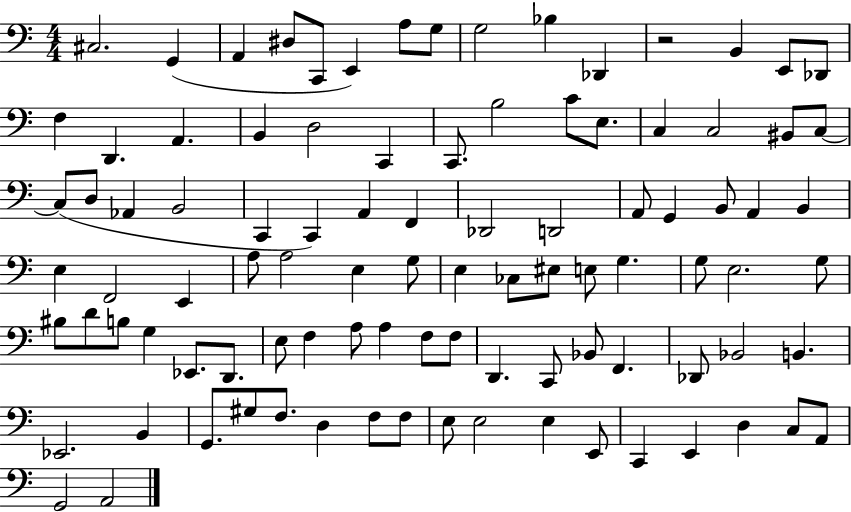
C#3/h. G2/q A2/q D#3/e C2/e E2/q A3/e G3/e G3/h Bb3/q Db2/q R/h B2/q E2/e Db2/e F3/q D2/q. A2/q. B2/q D3/h C2/q C2/e. B3/h C4/e E3/e. C3/q C3/h B#2/e C3/e C3/e D3/e Ab2/q B2/h C2/q C2/q A2/q F2/q Db2/h D2/h A2/e G2/q B2/e A2/q B2/q E3/q F2/h E2/q A3/e A3/h E3/q G3/e E3/q Cb3/e E#3/e E3/e G3/q. G3/e E3/h. G3/e B#3/e D4/e B3/e G3/q Eb2/e. D2/e. E3/e F3/q A3/e A3/q F3/e F3/e D2/q. C2/e Bb2/e F2/q. Db2/e Bb2/h B2/q. Eb2/h. B2/q G2/e. G#3/e F3/e. D3/q F3/e F3/e E3/e E3/h E3/q E2/e C2/q E2/q D3/q C3/e A2/e G2/h A2/h